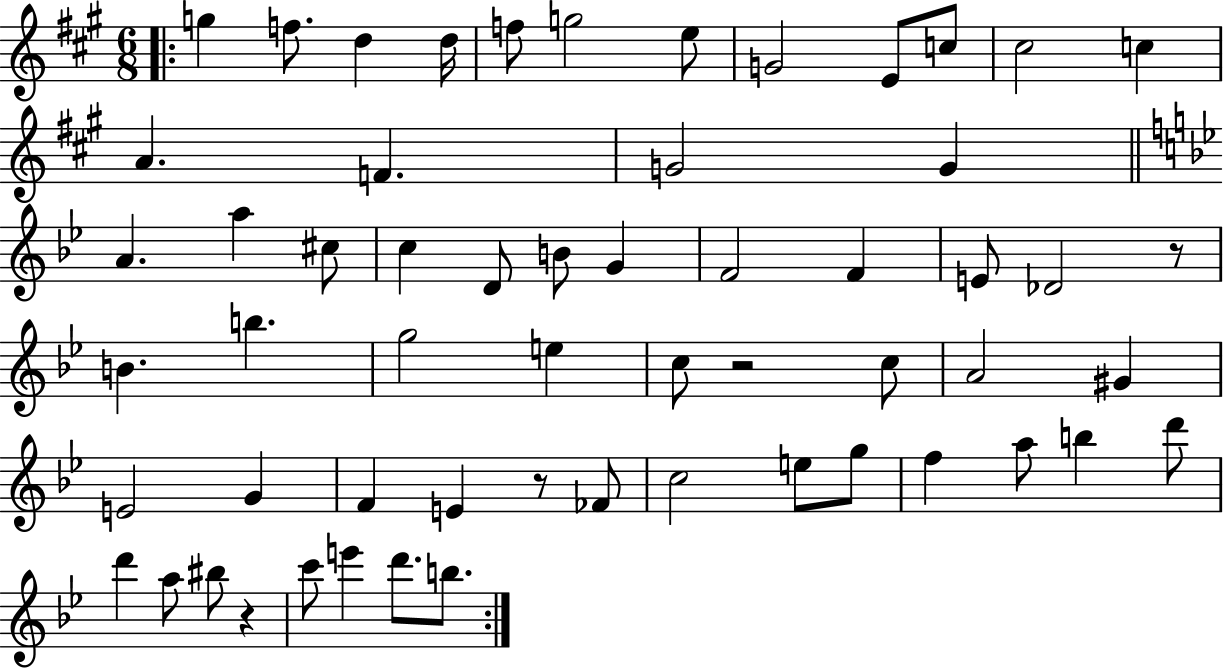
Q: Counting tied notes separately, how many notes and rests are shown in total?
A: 58